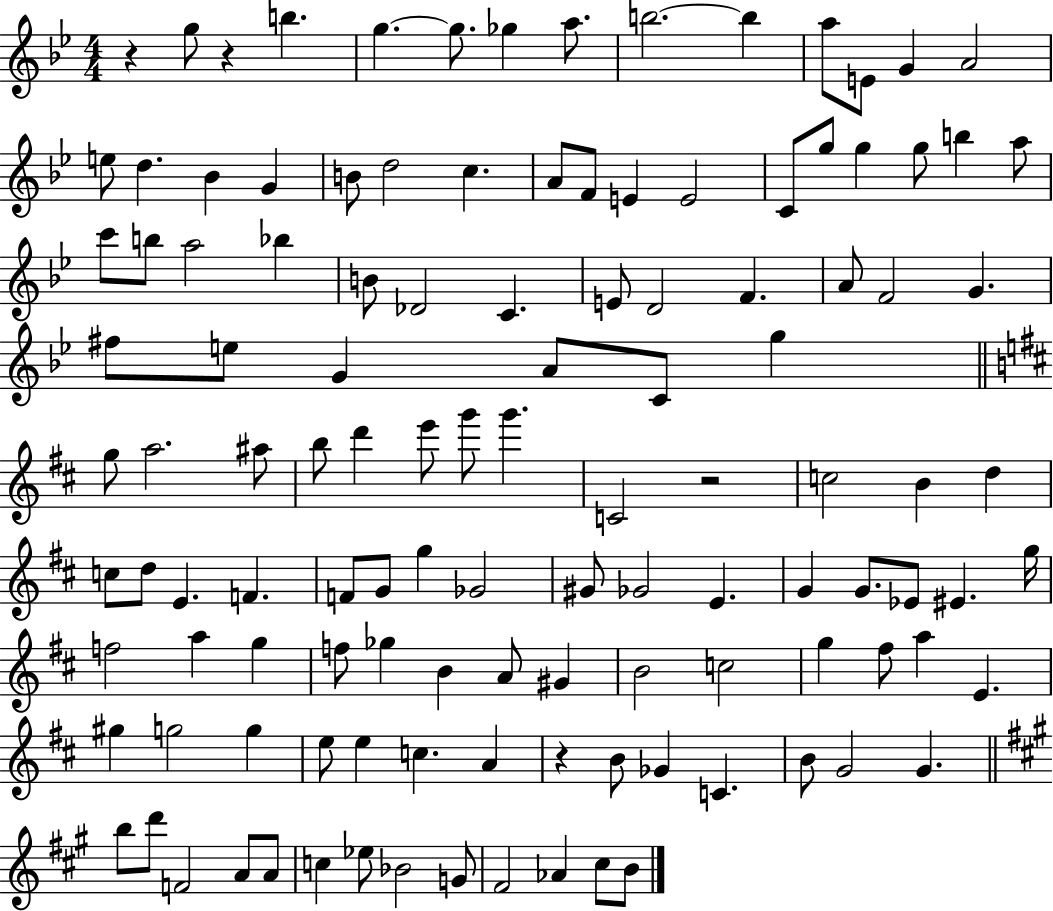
R/q G5/e R/q B5/q. G5/q. G5/e. Gb5/q A5/e. B5/h. B5/q A5/e E4/e G4/q A4/h E5/e D5/q. Bb4/q G4/q B4/e D5/h C5/q. A4/e F4/e E4/q E4/h C4/e G5/e G5/q G5/e B5/q A5/e C6/e B5/e A5/h Bb5/q B4/e Db4/h C4/q. E4/e D4/h F4/q. A4/e F4/h G4/q. F#5/e E5/e G4/q A4/e C4/e G5/q G5/e A5/h. A#5/e B5/e D6/q E6/e G6/e G6/q. C4/h R/h C5/h B4/q D5/q C5/e D5/e E4/q. F4/q. F4/e G4/e G5/q Gb4/h G#4/e Gb4/h E4/q. G4/q G4/e. Eb4/e E#4/q. G5/s F5/h A5/q G5/q F5/e Gb5/q B4/q A4/e G#4/q B4/h C5/h G5/q F#5/e A5/q E4/q. G#5/q G5/h G5/q E5/e E5/q C5/q. A4/q R/q B4/e Gb4/q C4/q. B4/e G4/h G4/q. B5/e D6/e F4/h A4/e A4/e C5/q Eb5/e Bb4/h G4/e F#4/h Ab4/q C#5/e B4/e